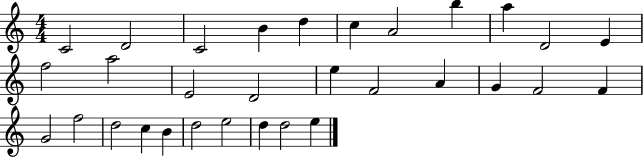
C4/h D4/h C4/h B4/q D5/q C5/q A4/h B5/q A5/q D4/h E4/q F5/h A5/h E4/h D4/h E5/q F4/h A4/q G4/q F4/h F4/q G4/h F5/h D5/h C5/q B4/q D5/h E5/h D5/q D5/h E5/q